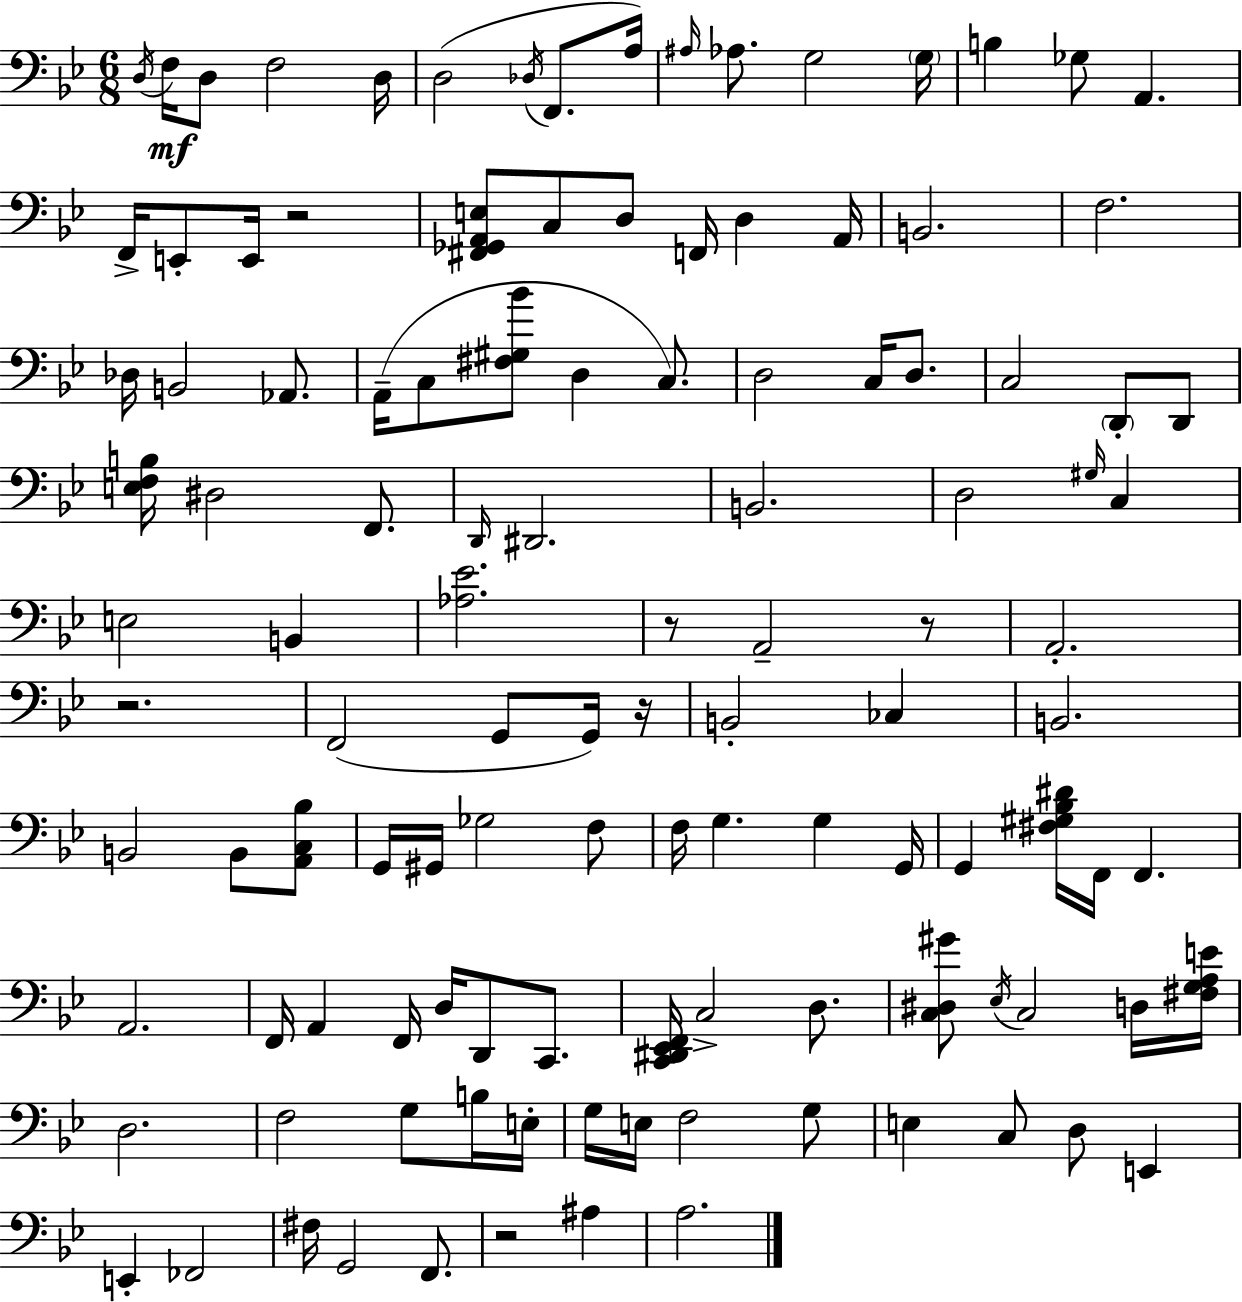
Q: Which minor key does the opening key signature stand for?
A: G minor